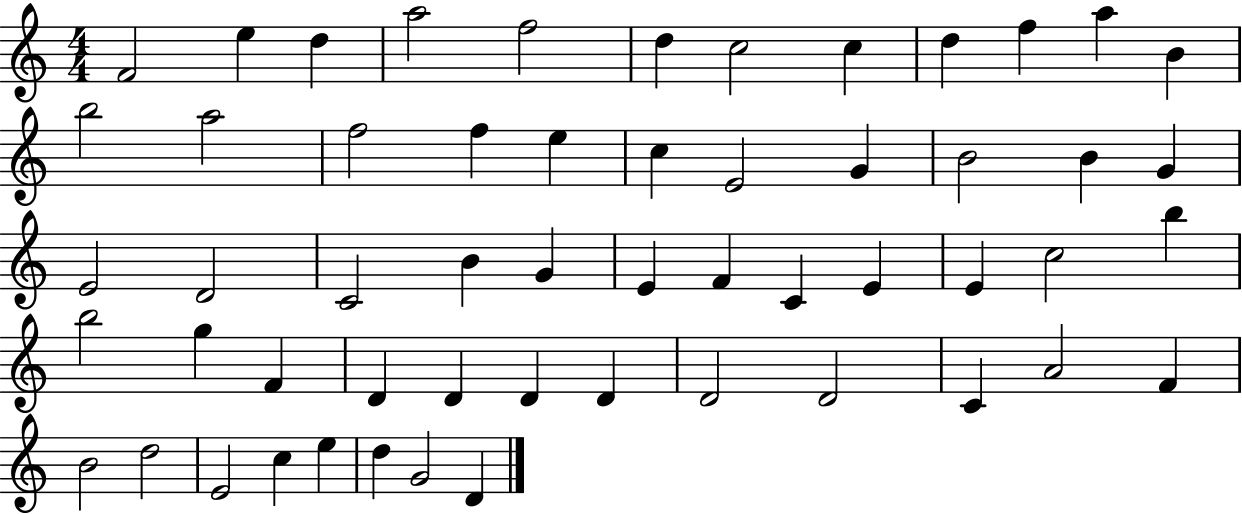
X:1
T:
M:4/4
L:1/8
K:C
F4 e2 d2 | a4 f4 | d2 c4 c2 | d2 f2 a2 B2 |
b4 a4 | f4 f2 e2 | c2 E4 G2 | B4 B2 G2 |
E4 D4 | C4 B2 G2 | E2 F2 C2 E2 | E2 c4 b2 |
b4 g2 F2 | D2 D2 D2 D2 | D4 D4 | C2 A4 F2 |
B4 d4 | E4 c2 e2 | d2 G4 D2 |]